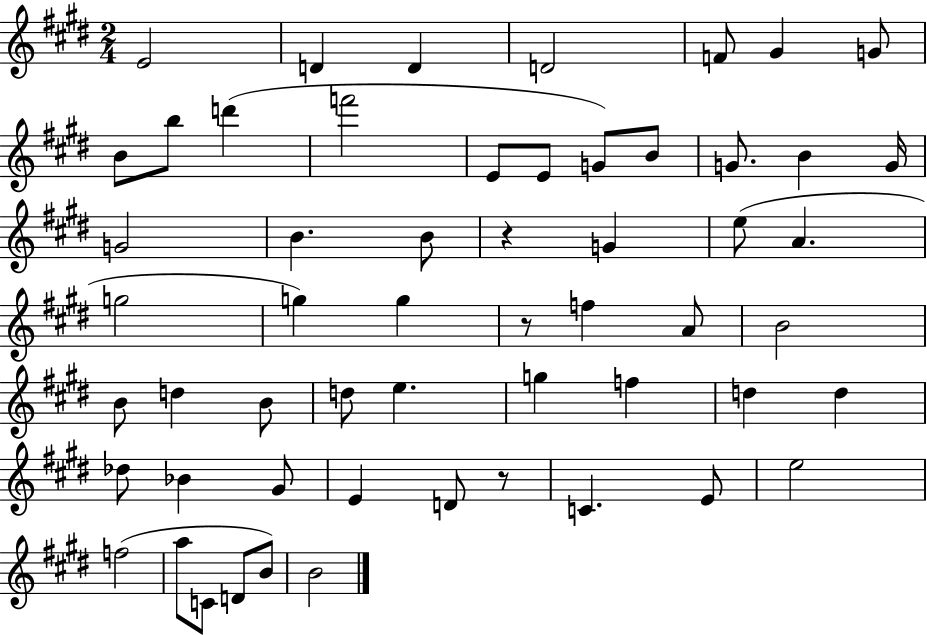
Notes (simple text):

E4/h D4/q D4/q D4/h F4/e G#4/q G4/e B4/e B5/e D6/q F6/h E4/e E4/e G4/e B4/e G4/e. B4/q G4/s G4/h B4/q. B4/e R/q G4/q E5/e A4/q. G5/h G5/q G5/q R/e F5/q A4/e B4/h B4/e D5/q B4/e D5/e E5/q. G5/q F5/q D5/q D5/q Db5/e Bb4/q G#4/e E4/q D4/e R/e C4/q. E4/e E5/h F5/h A5/e C4/e D4/e B4/e B4/h